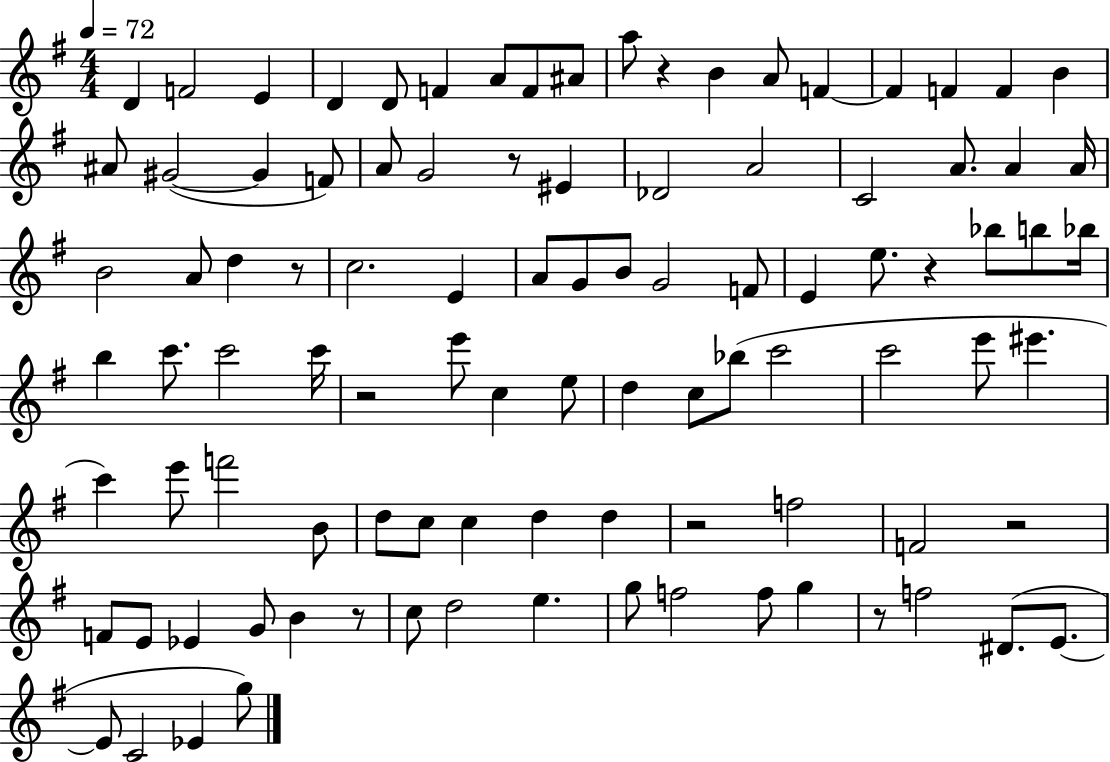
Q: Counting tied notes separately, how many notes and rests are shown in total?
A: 98